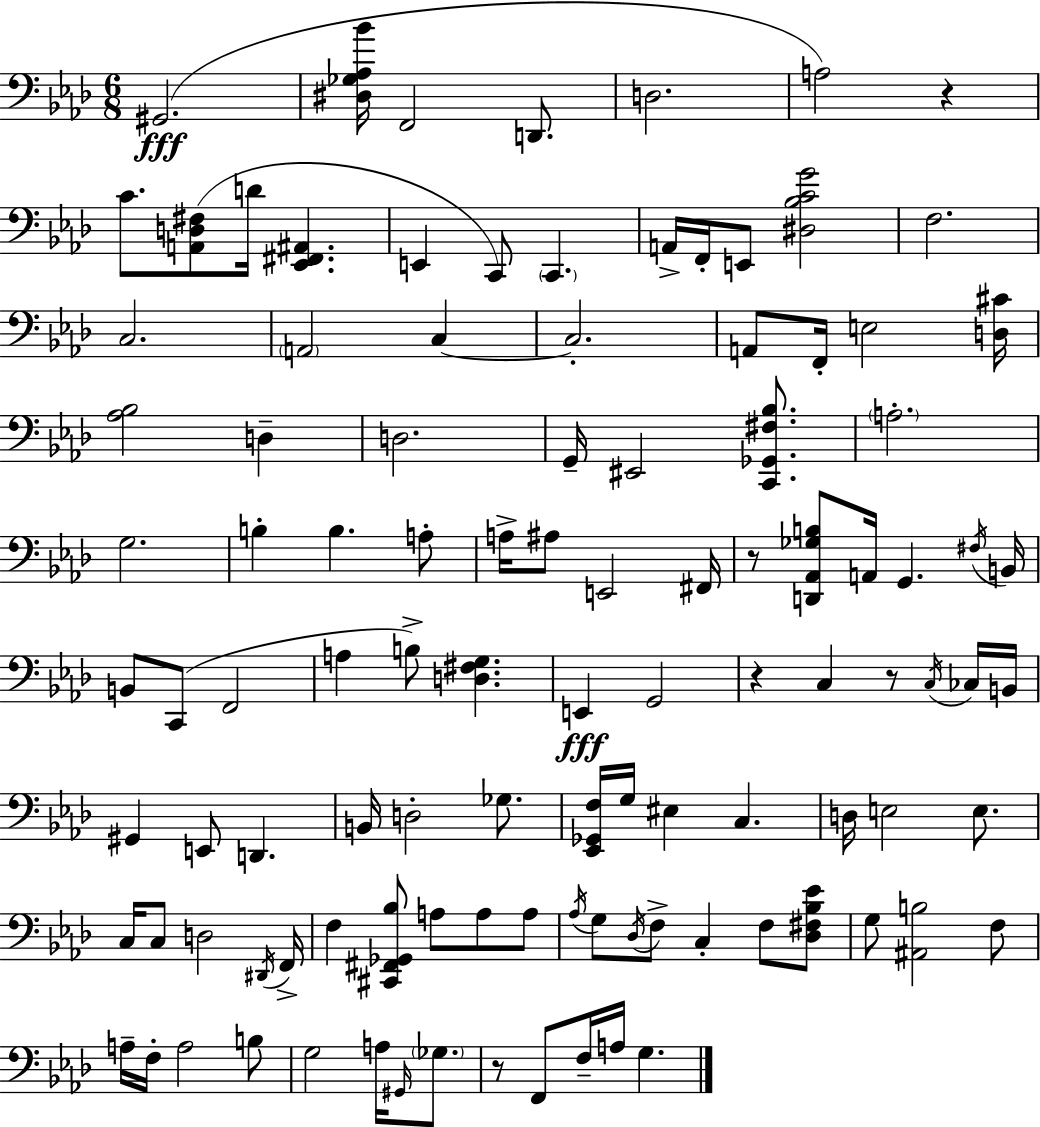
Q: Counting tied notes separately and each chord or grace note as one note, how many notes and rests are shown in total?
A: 108